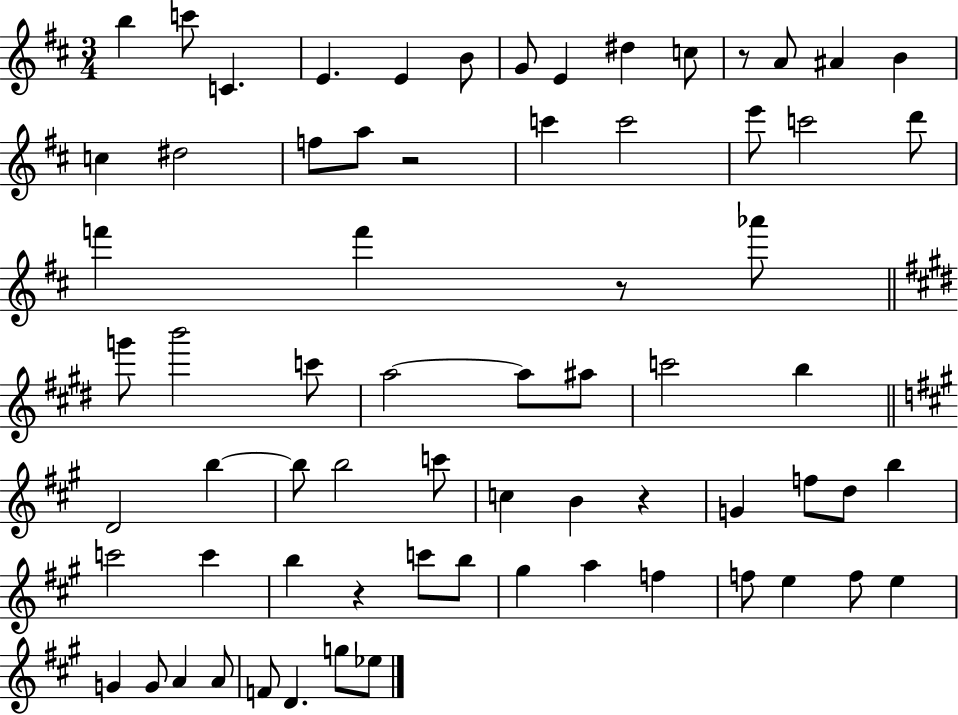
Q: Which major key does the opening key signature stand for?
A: D major